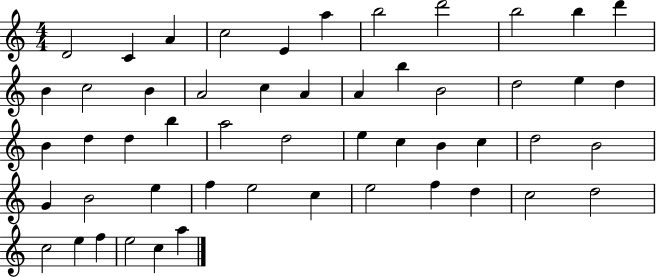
D4/h C4/q A4/q C5/h E4/q A5/q B5/h D6/h B5/h B5/q D6/q B4/q C5/h B4/q A4/h C5/q A4/q A4/q B5/q B4/h D5/h E5/q D5/q B4/q D5/q D5/q B5/q A5/h D5/h E5/q C5/q B4/q C5/q D5/h B4/h G4/q B4/h E5/q F5/q E5/h C5/q E5/h F5/q D5/q C5/h D5/h C5/h E5/q F5/q E5/h C5/q A5/q